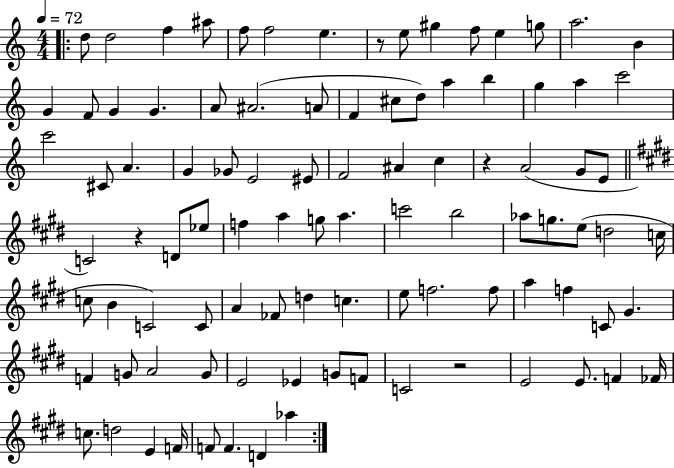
{
  \clef treble
  \numericTimeSignature
  \time 4/4
  \key c \major
  \tempo 4 = 72
  \repeat volta 2 { \bar ".|:" d''8 d''2 f''4 ais''8 | f''8 f''2 e''4. | r8 e''8 gis''4 f''8 e''4 g''8 | a''2. b'4 | \break g'4 f'8 g'4 g'4. | a'8 ais'2.( a'8 | f'4 cis''8 d''8) a''4 b''4 | g''4 a''4 c'''2 | \break c'''2 cis'8 a'4. | g'4 ges'8 e'2 eis'8 | f'2 ais'4 c''4 | r4 a'2( g'8 e'8 | \break \bar "||" \break \key e \major c'2) r4 d'8 ees''8 | f''4 a''4 g''8 a''4. | c'''2 b''2 | aes''8 g''8. e''8( d''2 c''16 | \break c''8 b'4 c'2) c'8 | a'4 fes'8 d''4 c''4. | e''8 f''2. f''8 | a''4 f''4 c'8 gis'4. | \break f'4 g'8 a'2 g'8 | e'2 ees'4 g'8 f'8 | c'2 r2 | e'2 e'8. f'4 fes'16 | \break c''8. d''2 e'4 f'16 | f'8 f'4. d'4 aes''4 | }
}